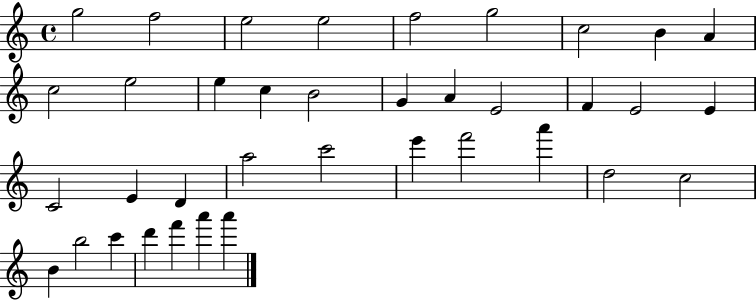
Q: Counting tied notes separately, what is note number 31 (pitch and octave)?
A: B4